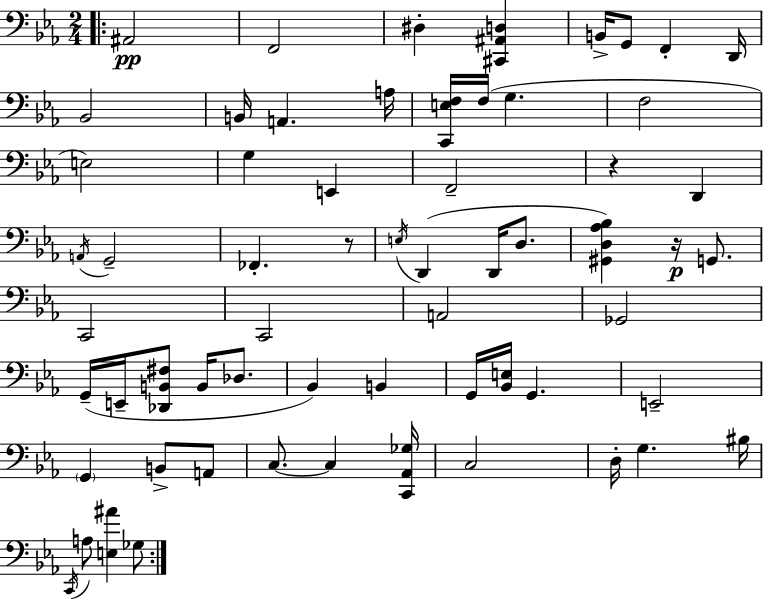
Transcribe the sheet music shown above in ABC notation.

X:1
T:
M:2/4
L:1/8
K:Eb clef=bass
|: !pp!^A,,4 | F,,4 | .^D,2 [^C,,^A,,=D,]2 | !accent!=B,,/2 G,, .F,,2 D,,/2 |
B,,4 | =B,,/2 =A,,3 =A,/2 | [C,,=E,F,]/2 (F,/2 G,3 | F,4 |
=E,4) | G,2 =E,,2 | !tenuto!F,,4 | z2 D,,2 |
{/=A,,/2} !tenuto!G,,4 | ._F,,3 z | {/=E,/2} (D,,2 D,,/2 D,3/2 | [^G,,D,A,B,]2) !p!z/2 =G,,3/2 |
C,,4 | C,,4 | =A,,4 | _G,,4 |
(!tenuto!G,,/2 !tenuto!=E,,/2 [_D,,=B,,^F,] =B,,/2 _D,3/2 | B,,2) =B,,2 | G,,/2 [B,,=E,]/2 G,,3 | !tenuto!=E,,4 |
G,,2 !accent!=B,, =A,, | C,3/2- C,2 [C,,A,,_G,]/2 | C,4 | .D,/2 G,3 ^B,/2 |
{/C,,/2} =A, [=E,^A]2 _G, :|